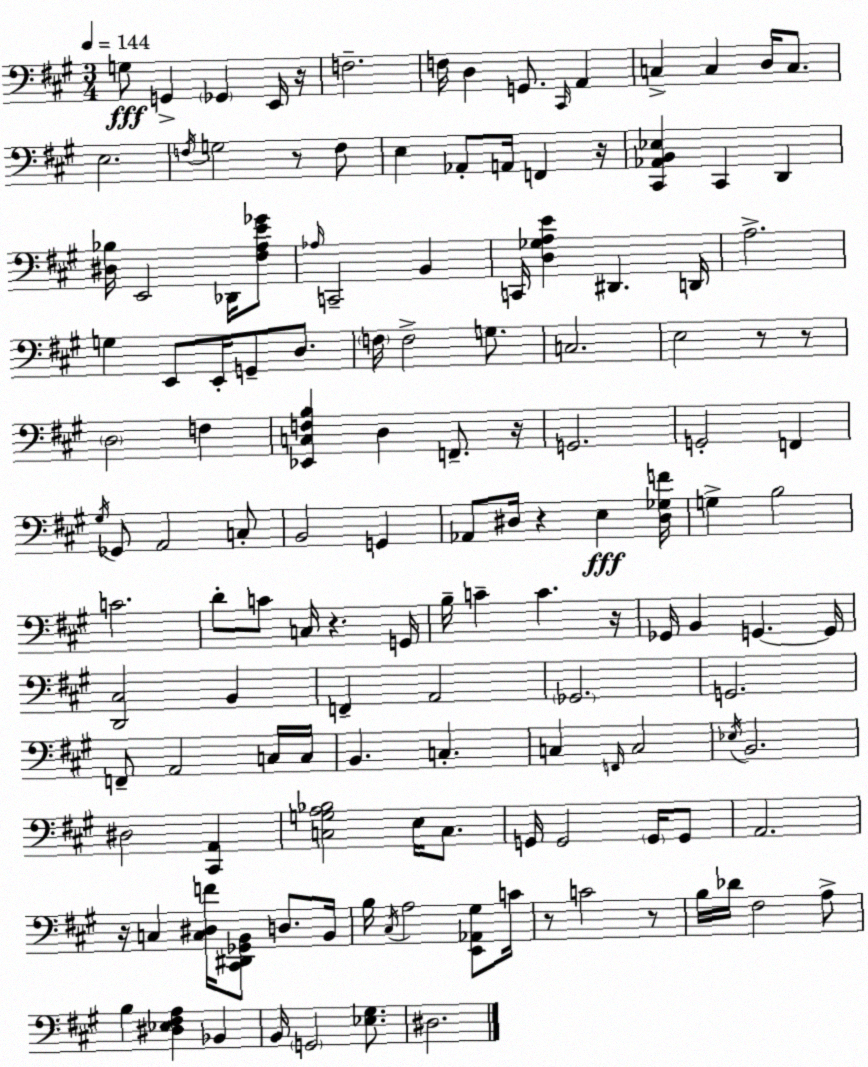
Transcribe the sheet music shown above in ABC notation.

X:1
T:
M:3/4
L:1/8
Q:1/4=144
K:A clef=bass
!fff!=G, !accent!=G,,2 _G,,2 E,,/2 z/2 | !tenuto!=F,6 | =F,/2 D,2 =G,,3/2 {C,,/2} A,,2 | !accent!=C,2 =C,2 D,/2 =C,3/2 |
E,6 | {/=F,/2} =G,4 z =F, | E,2 ._A,, =A,,/2 =F,,2 z/2 | [C,,_A,,B,,_E,]2 C,,2 D,,2 |
[^D,_B,]/2 E,,4 _D,,/2 [F,A,E_G] | {_A,/2} !tenuto!=C,,4 B,,2 | =C,,/2 [D,_G,A,E]2 ^D,,3 =D,,/2 | !accent!A,6 |
=G,2 E,, .E,,/2 !tenuto!=G,, D,3/2 | =F,/2 !accent!=F,4 =G,3/2 | =C,6 | E,4 z z |
D,4 =F,2 | [_E,,=C,=F,B,]2 D,2 !tenuto!=F,,3/2 z/2 | =G,,6 | .=G,,4 =F,,2 |
{/G,/2} _G,, A,,4 .=C, | B,,4 =G,,2 | _A,, ^D,/2 z2 !fff!E,2 [^D,_G,=F]/2 | !accent!=G,2 B,4 |
=C6 | .D =C =C,/2 z3 =G,,/2 | !tenuto!B,/2 !tenuto!=C2 =C3 z/2 | _G,,/2 B,,2 =G,,3- =G,,/2 |
[D,,C,]4 B,,2 | !tenuto!=F,,2 A,,4 | _G,,6 | =G,,6 |
!tenuto!=F,, A,,4 =C,/2 =C,/2 | B,,3 .=C,3 | =C,2 {=F,,/2} =C,4 | {/_E,/2} B,,6 |
^D,4 [C,,A,,]2 | [=C,=G,A,_B,]4 E,/2 =C,3/2 | =G,,/2 =G,,4 =G,,/2 =G,, | A,,6 |
z/2 =C,2 [=C,^D,=F]/2 [^C,,^D,,_G,,B,,] =D,3/2 B,,/2 | B,/2 {/C,/2} A,4 [E,,_A,,G,] =C/2 | z =C4 z | B,/2 _D/2 F,4 !accent!A, |
B,2 [^D,_E,F,A,]2 _B,,2 | B,,/2 =G,,4 [_E,^G,]3/2 | ^D,6 |]